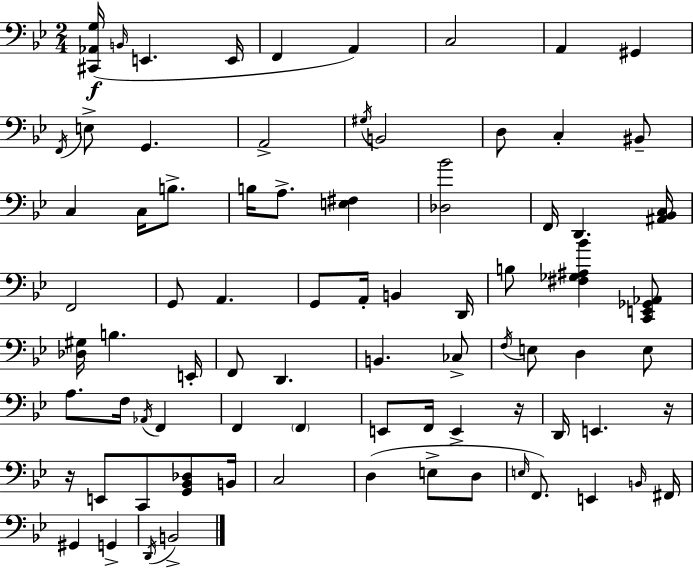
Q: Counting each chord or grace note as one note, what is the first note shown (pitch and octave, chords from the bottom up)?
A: [C#2,Ab2,G3]